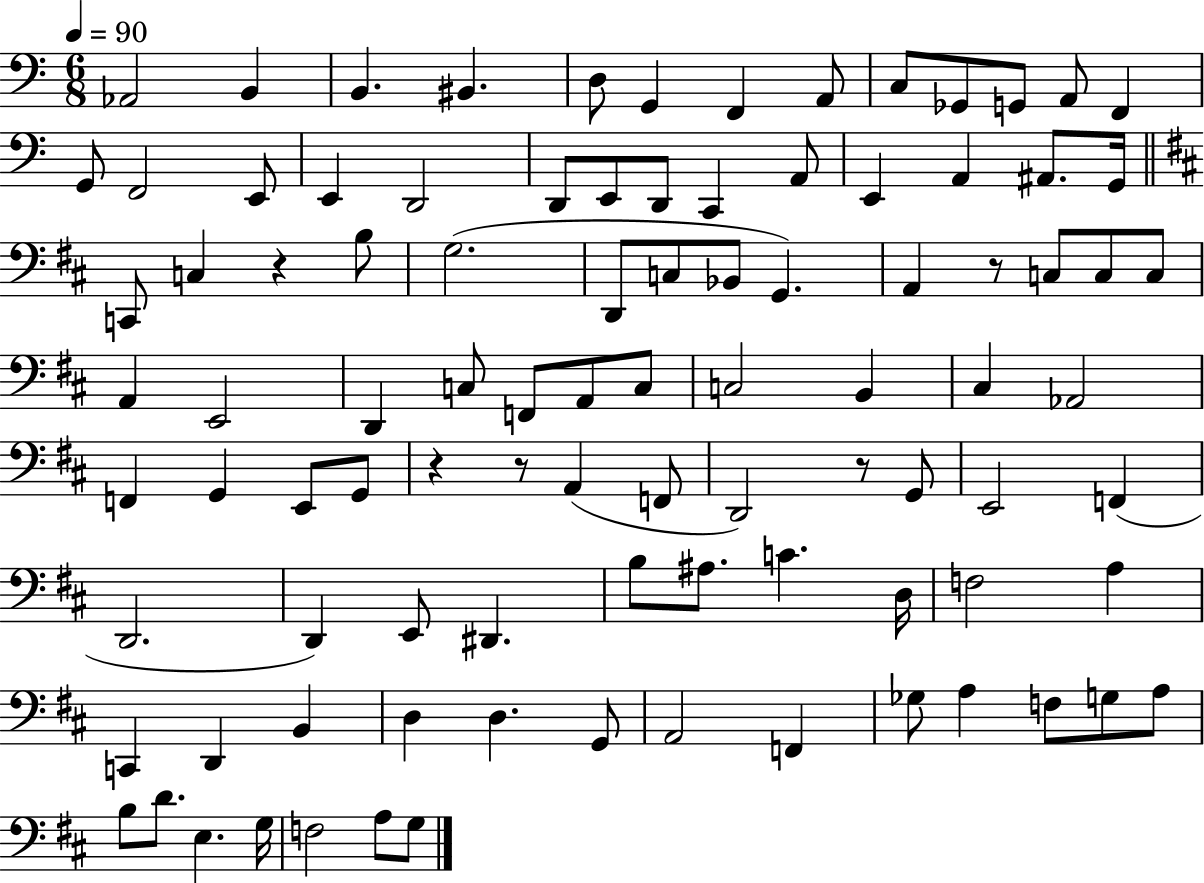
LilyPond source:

{
  \clef bass
  \numericTimeSignature
  \time 6/8
  \key c \major
  \tempo 4 = 90
  aes,2 b,4 | b,4. bis,4. | d8 g,4 f,4 a,8 | c8 ges,8 g,8 a,8 f,4 | \break g,8 f,2 e,8 | e,4 d,2 | d,8 e,8 d,8 c,4 a,8 | e,4 a,4 ais,8. g,16 | \break \bar "||" \break \key d \major c,8 c4 r4 b8 | g2.( | d,8 c8 bes,8 g,4.) | a,4 r8 c8 c8 c8 | \break a,4 e,2 | d,4 c8 f,8 a,8 c8 | c2 b,4 | cis4 aes,2 | \break f,4 g,4 e,8 g,8 | r4 r8 a,4( f,8 | d,2) r8 g,8 | e,2 f,4( | \break d,2. | d,4) e,8 dis,4. | b8 ais8. c'4. d16 | f2 a4 | \break c,4 d,4 b,4 | d4 d4. g,8 | a,2 f,4 | ges8 a4 f8 g8 a8 | \break b8 d'8. e4. g16 | f2 a8 g8 | \bar "|."
}